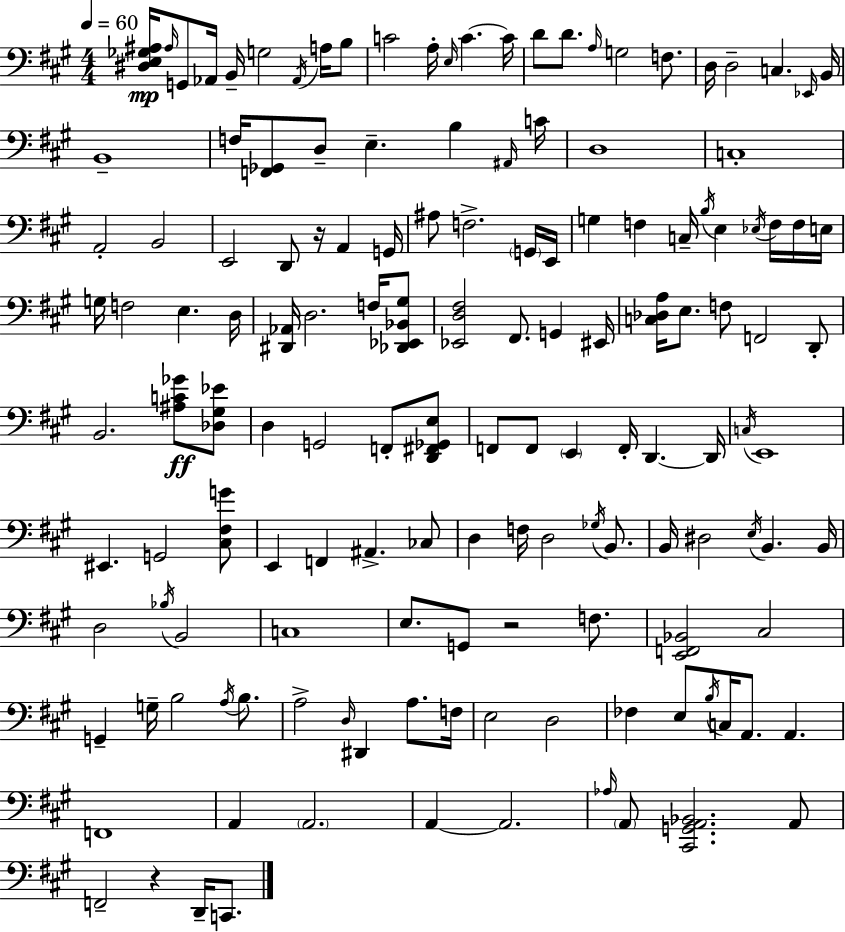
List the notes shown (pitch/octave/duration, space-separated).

[D#3,E3,Gb3,A#3]/s {A#3/s} G2/e Ab2/s B2/s G3/h {Ab2/s} A3/s B3/e C4/h A3/s {E3/s} C4/q. C4/s D4/e D4/e. {A3/s} G3/h F3/e. D3/s D3/h C3/q. {Eb2/s} B2/s B2/w F3/s [F2,Gb2]/e D3/e E3/q. B3/q {A#2/s} C4/s D3/w C3/w A2/h B2/h E2/h D2/e R/s A2/q G2/s A#3/e F3/h. G2/s E2/s G3/q F3/q C3/s {B3/s} E3/q {Eb3/s} F3/s F3/s E3/s G3/s F3/h E3/q. D3/s [D#2,Ab2]/s D3/h. F3/s [Db2,Eb2,Bb2,G#3]/e [Eb2,D3,F#3]/h F#2/e. G2/q E#2/s [C3,Db3,A3]/s E3/e. F3/e F2/h D2/e B2/h. [A#3,C4,Gb4]/e [Db3,G#3,Eb4]/e D3/q G2/h F2/e [D2,F#2,Gb2,E3]/e F2/e F2/e E2/q F2/s D2/q. D2/s {C3/s} E2/w E#2/q. G2/h [C#3,F#3,G4]/e E2/q F2/q A#2/q. Cb3/e D3/q F3/s D3/h {Gb3/s} B2/e. B2/s D#3/h {E3/s} B2/q. B2/s D3/h {Bb3/s} B2/h C3/w E3/e. G2/e R/h F3/e. [E2,F2,Bb2]/h C#3/h G2/q G3/s B3/h {A3/s} B3/e. A3/h {D3/s} D#2/q A3/e. F3/s E3/h D3/h Fb3/q E3/e {B3/s} C3/s A2/e. A2/q. F2/w A2/q A2/h. A2/q A2/h. {Ab3/s} A2/e [C#2,G2,A2,Bb2]/h. A2/e F2/h R/q D2/s C2/e.